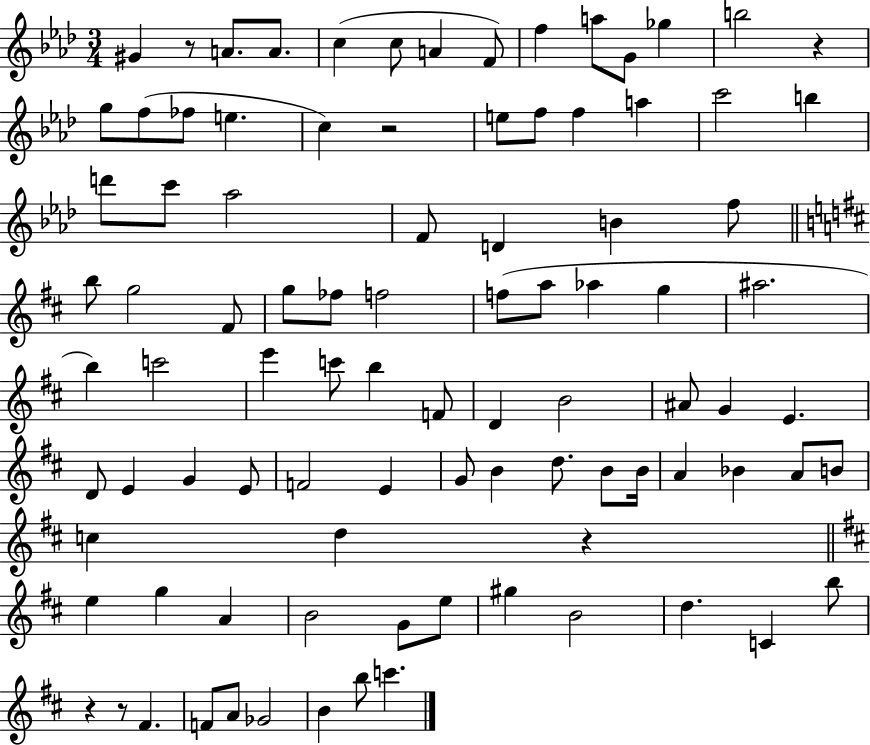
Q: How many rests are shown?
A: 6